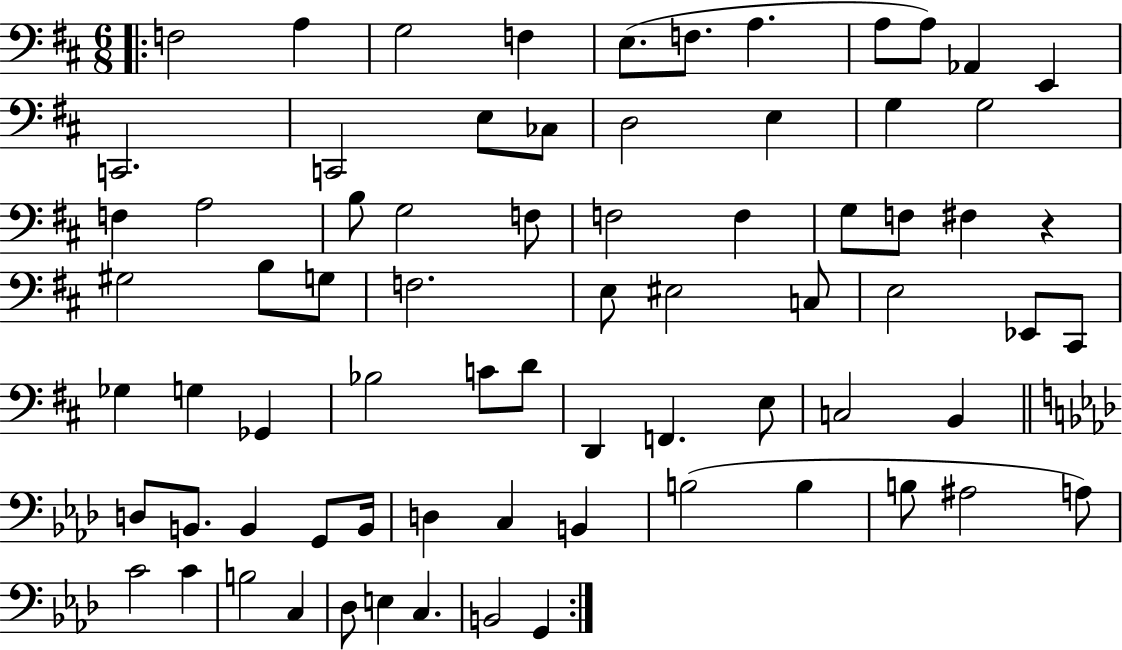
F3/h A3/q G3/h F3/q E3/e. F3/e. A3/q. A3/e A3/e Ab2/q E2/q C2/h. C2/h E3/e Cb3/e D3/h E3/q G3/q G3/h F3/q A3/h B3/e G3/h F3/e F3/h F3/q G3/e F3/e F#3/q R/q G#3/h B3/e G3/e F3/h. E3/e E#3/h C3/e E3/h Eb2/e C#2/e Gb3/q G3/q Gb2/q Bb3/h C4/e D4/e D2/q F2/q. E3/e C3/h B2/q D3/e B2/e. B2/q G2/e B2/s D3/q C3/q B2/q B3/h B3/q B3/e A#3/h A3/e C4/h C4/q B3/h C3/q Db3/e E3/q C3/q. B2/h G2/q